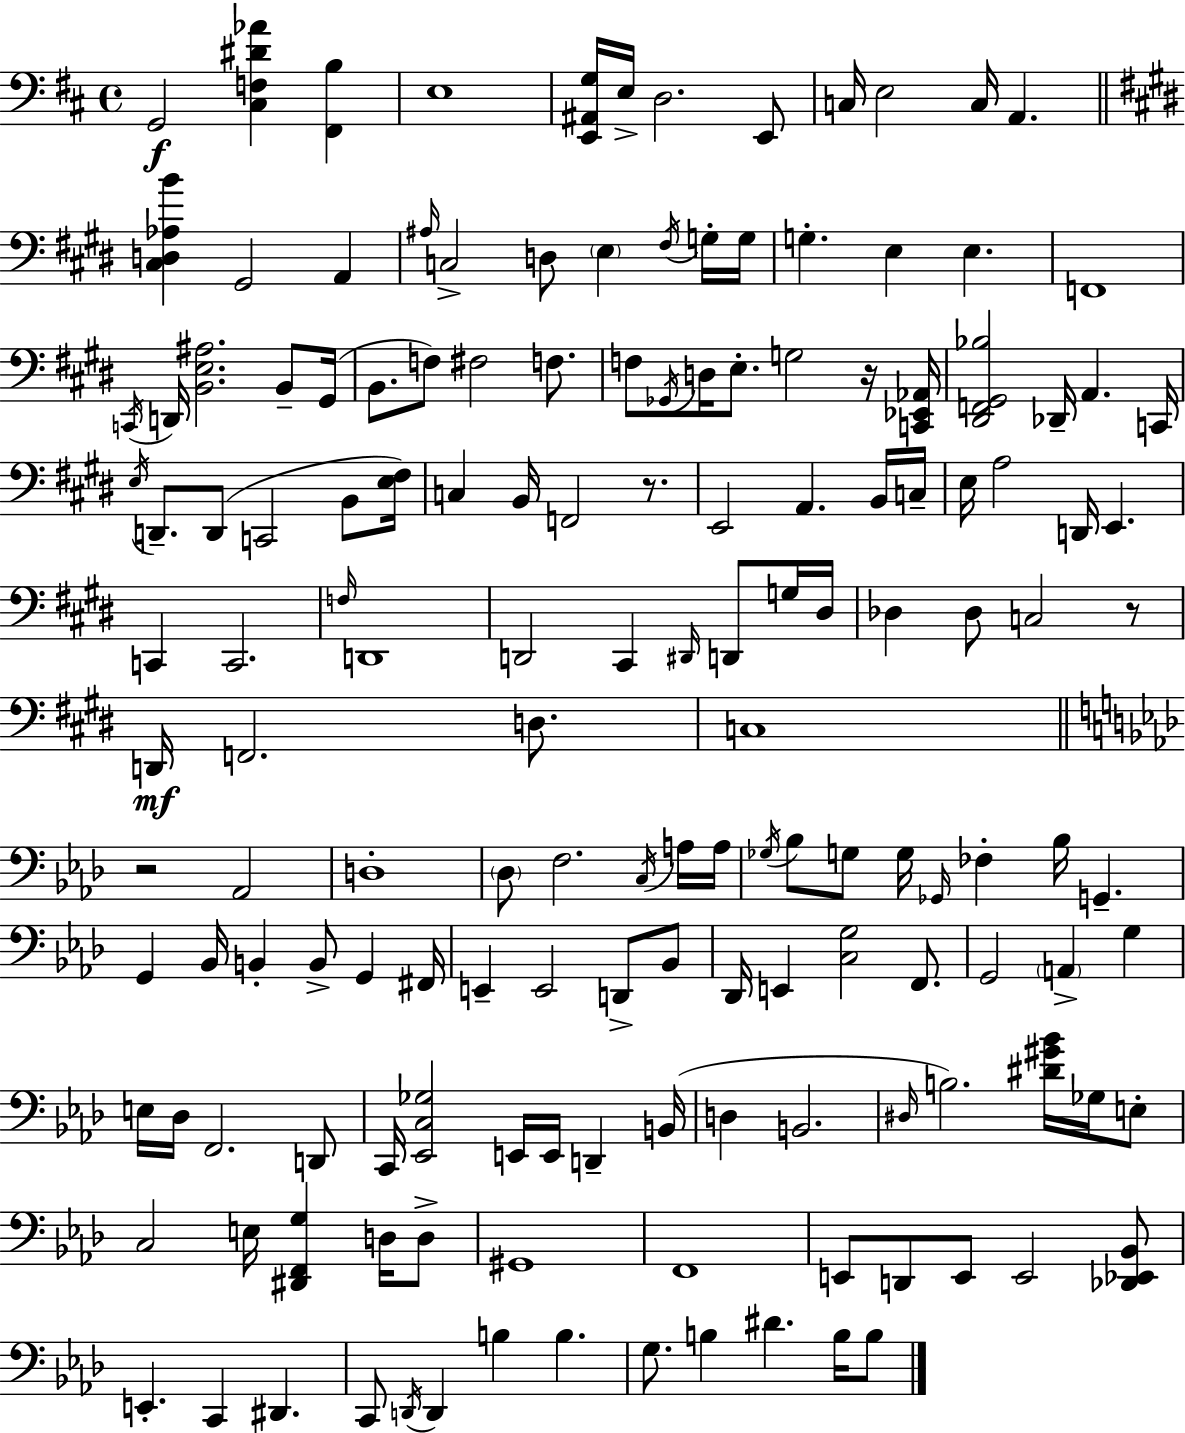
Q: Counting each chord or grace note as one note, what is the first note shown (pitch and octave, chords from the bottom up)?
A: G2